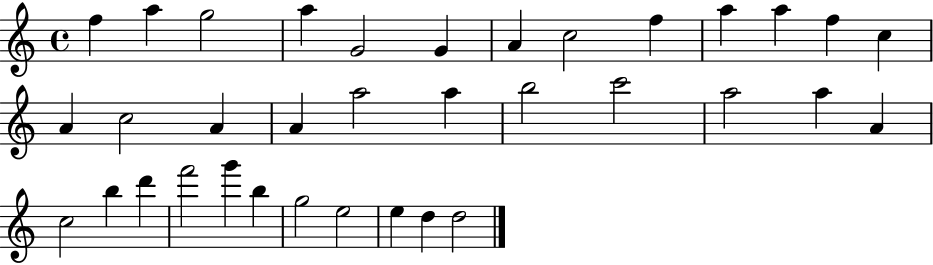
X:1
T:
M:C
L:1/8
K:C
f2 a2 g4 | a2 G4 G2 | A2 c4 f2 | a2 a2 f2 c2 |
A2 c4 A2 | A2 a4 a2 | b4 c'4 | a4 a2 A2 |
c4 b2 d'2 | f'4 g'2 b2 | g4 e4 | e2 d2 d4 |]